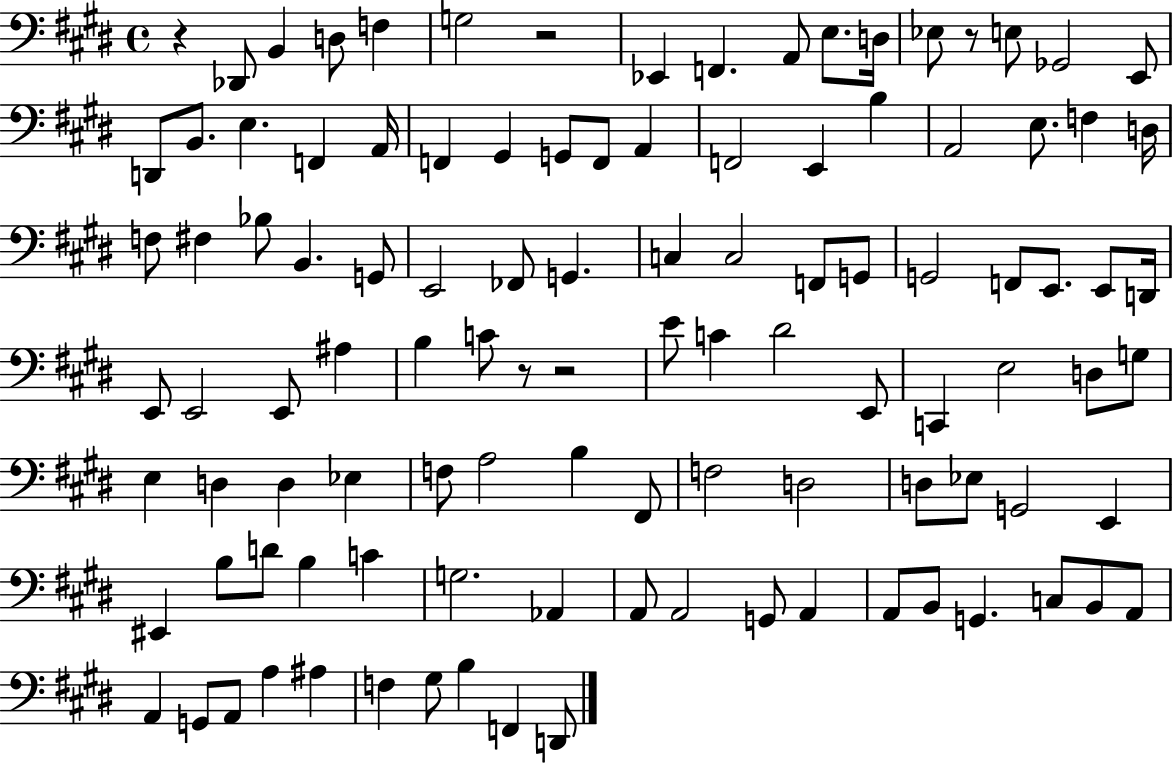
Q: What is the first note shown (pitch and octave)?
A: Db2